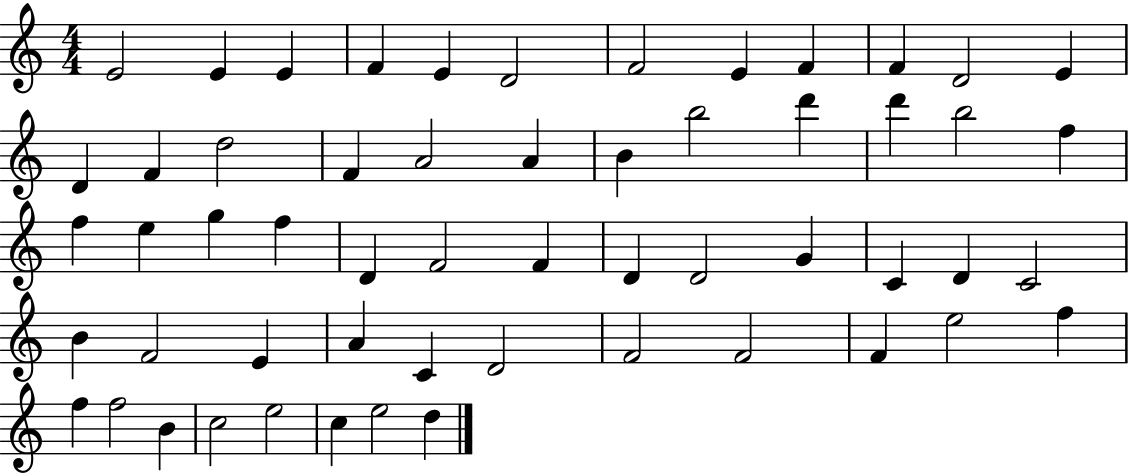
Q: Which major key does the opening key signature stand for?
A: C major